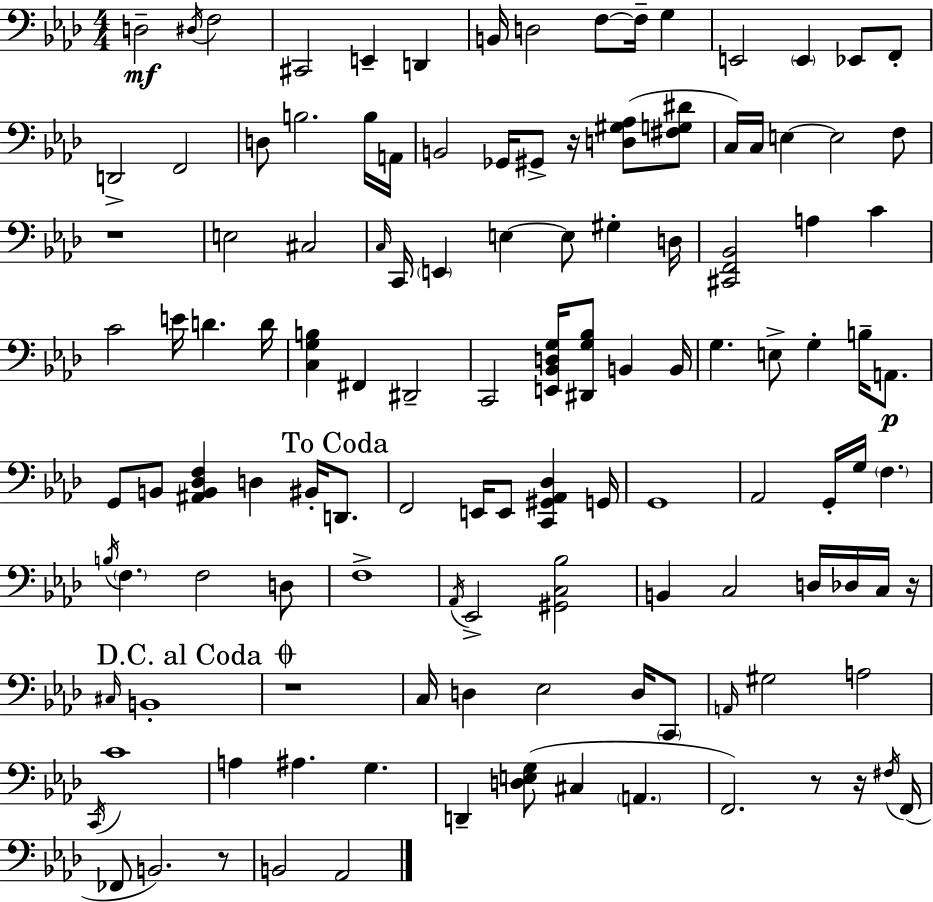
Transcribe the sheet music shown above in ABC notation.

X:1
T:
M:4/4
L:1/8
K:Ab clef=bass
!mf!!tenuto!=D,4 {/^D,/2} F,4 | ^C,,4 !tenuto!=E,,2 =D,,2 | =B,,/2 =D,4 F,- !tenuto!F,/2 G,2 | =E,,4 =E,,2 _E,, .F,, |
!accent!=D,,4 F,,4 | =D, =B,6 =B,/2 =A,,/2 | =B,,4 _G,,/2 !accent!^G,, z/2 ([=D,^G,A,] [^F,=G,^D] | C,/2) C,/2 =E,2- =E,4 F, |
z8 | =E,4 ^C,4 | {C,/2} C,,/2 =E,,2 =E,2- =E, .^G,2 =D,/2 | [^C,,F,,B,,]4 =A,2 =C2 |
C4 =E/2 =D3 =D/2 | [C,G,=B,]2 ^F,,2 !tenuto!^D,,4 | C,,4 [=E,,B,,=D,G,]/2 [^D,,G,B,] =B,,2 =B,,/2 | G,3 !accent!=E, .G,2 !tenuto!=B,/2 !p!=A,,3/2 |
G,, =B,, [^A,,=B,,D,F,]2 =D,2 .^B,,/2 =D,,3/2 "^To Coda"| F,,4 =E,,/2 =E,, [C,,^G,,A,,D,]2 =G,,/2 | G,,8 | A,,4 .G,,/2 G,/2 F,3 |
{/=B,/2} F,3 F,4 =D, | !accent!F,8 | {/A,,/2} !accent!E,,4 [^G,,C,B,]4 | =B,,2 C,4 =D,/2 _D,/2 C,/2 z/2 |
{^C,/2} .=B,,8 "^D.C. al Coda"| !coda!z8 | C,/2 =D,2 E,4 =D,/2 C,, | {=A,,/2} ^G,4 =A,4 |
{/C,,/2} C8 | =A,2 ^A,3 G,3 | !tenuto!=D,,2 ([=D,=E,G,] ^C,2 =A,,3 | F,,6) z z/2 {/^F,/2} (=F,,/2 |
_F,, =B,,6) z | =B,,4 A,,4 |]